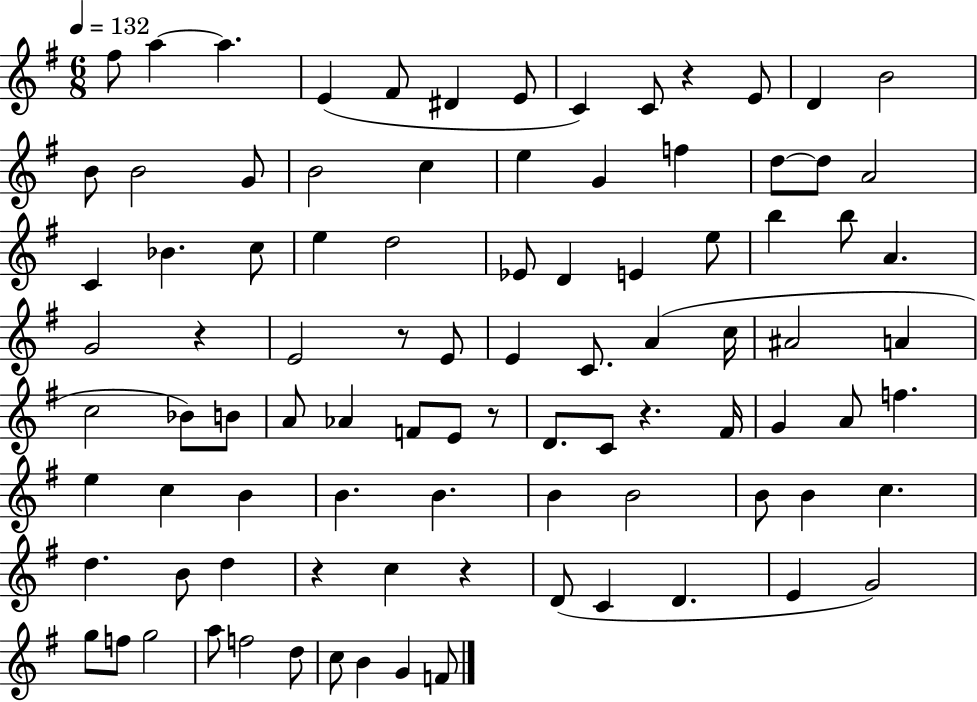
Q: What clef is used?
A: treble